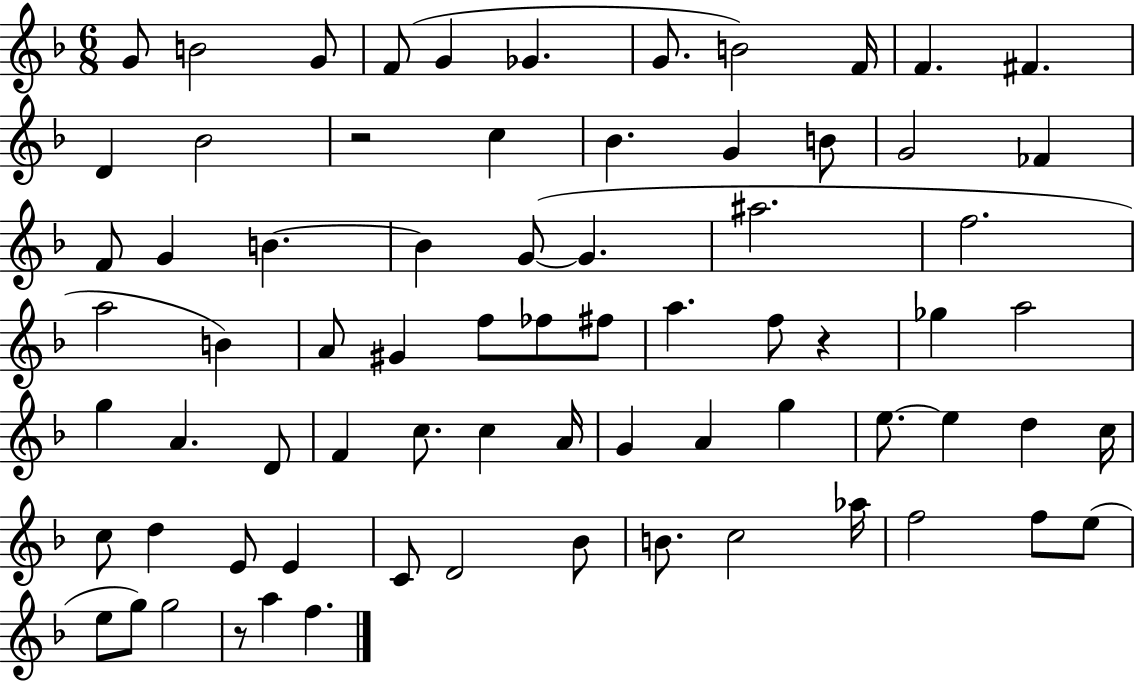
G4/e B4/h G4/e F4/e G4/q Gb4/q. G4/e. B4/h F4/s F4/q. F#4/q. D4/q Bb4/h R/h C5/q Bb4/q. G4/q B4/e G4/h Fb4/q F4/e G4/q B4/q. B4/q G4/e G4/q. A#5/h. F5/h. A5/h B4/q A4/e G#4/q F5/e Fb5/e F#5/e A5/q. F5/e R/q Gb5/q A5/h G5/q A4/q. D4/e F4/q C5/e. C5/q A4/s G4/q A4/q G5/q E5/e. E5/q D5/q C5/s C5/e D5/q E4/e E4/q C4/e D4/h Bb4/e B4/e. C5/h Ab5/s F5/h F5/e E5/e E5/e G5/e G5/h R/e A5/q F5/q.